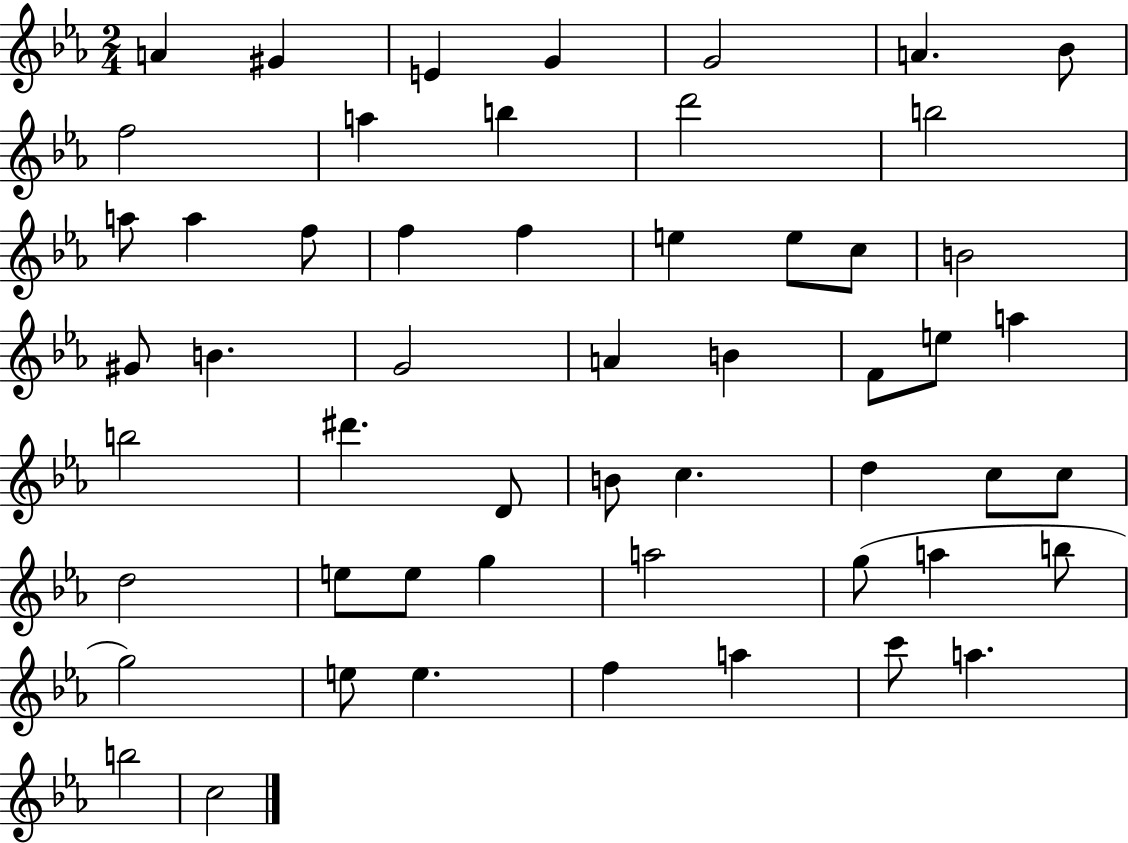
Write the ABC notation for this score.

X:1
T:
M:2/4
L:1/8
K:Eb
=A2 ^G2 | =E2 G2 | G4 | =A3 B |
f4 | =a2 =b2 | d'4 | =b4 |
=a =a2 f | f2 f2 | =e2 =e c | =B4 |
^G =B3 | G4 | =A2 =B2 | F =e =a2 |
=b4 | ^d'3 =D | =B c3 | d2 c c |
d4 | =e =e g2 | =a4 | (g =a2 =b |
g4) | =e =e3 | f2 =a2 | c' =a3 |
=b4 | c4 |]